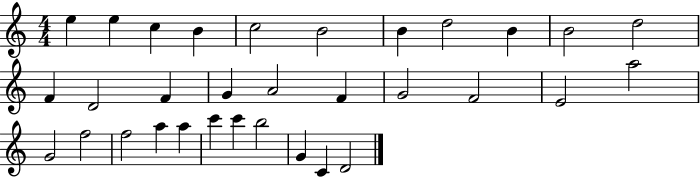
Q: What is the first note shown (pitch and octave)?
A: E5